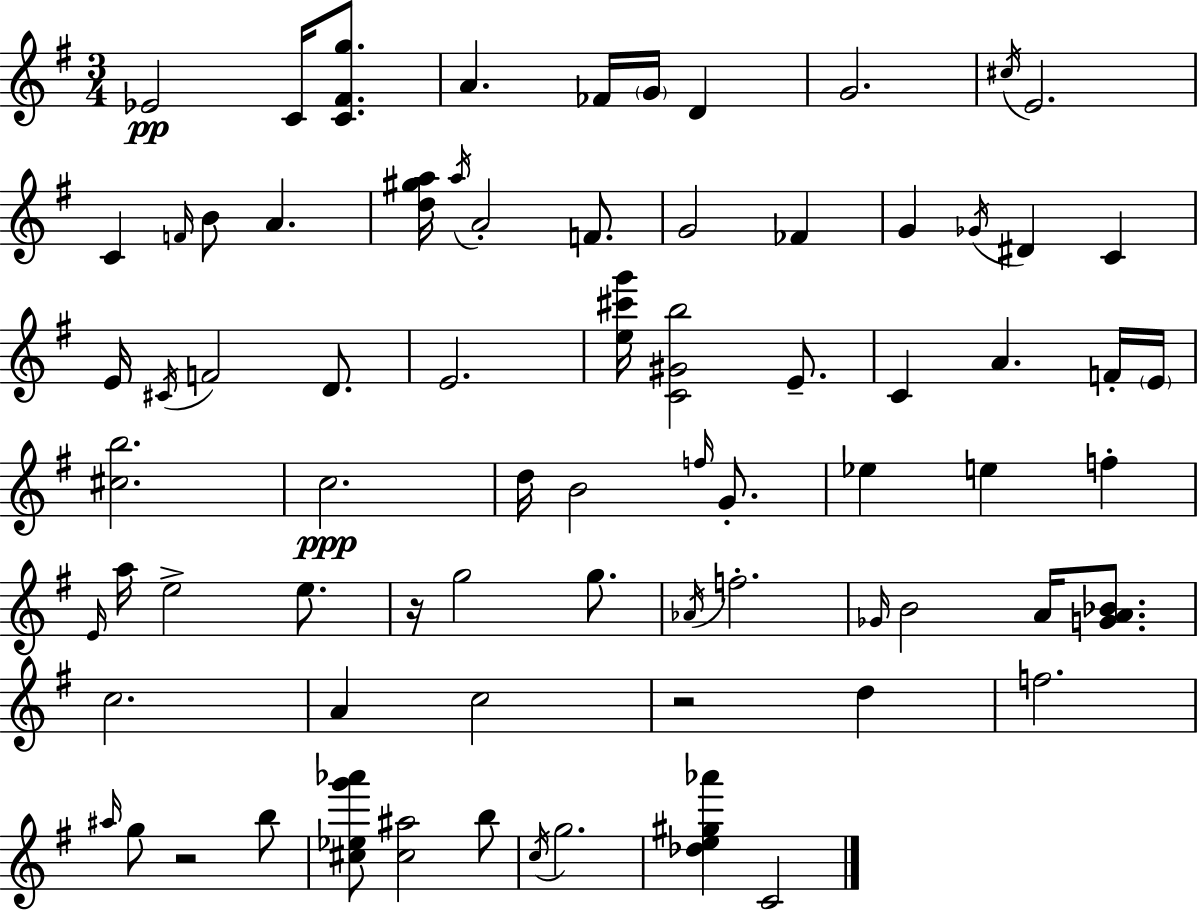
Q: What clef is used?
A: treble